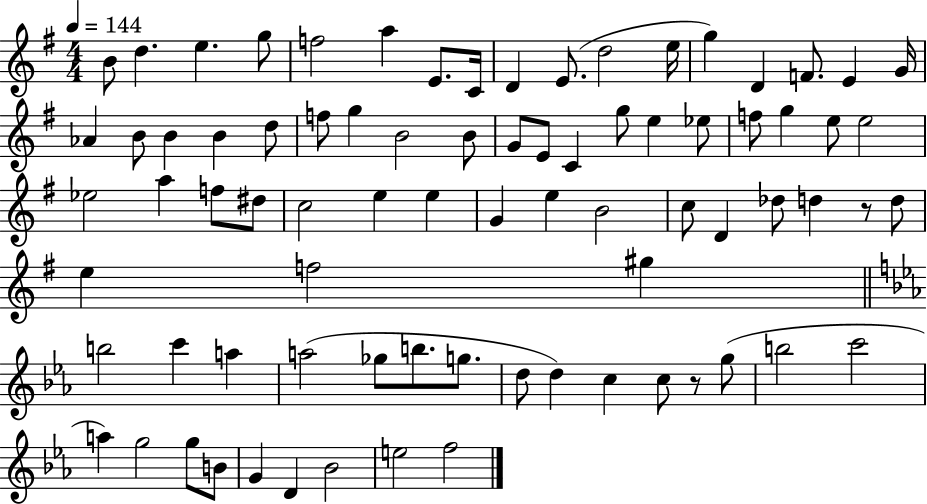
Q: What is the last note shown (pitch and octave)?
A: F5